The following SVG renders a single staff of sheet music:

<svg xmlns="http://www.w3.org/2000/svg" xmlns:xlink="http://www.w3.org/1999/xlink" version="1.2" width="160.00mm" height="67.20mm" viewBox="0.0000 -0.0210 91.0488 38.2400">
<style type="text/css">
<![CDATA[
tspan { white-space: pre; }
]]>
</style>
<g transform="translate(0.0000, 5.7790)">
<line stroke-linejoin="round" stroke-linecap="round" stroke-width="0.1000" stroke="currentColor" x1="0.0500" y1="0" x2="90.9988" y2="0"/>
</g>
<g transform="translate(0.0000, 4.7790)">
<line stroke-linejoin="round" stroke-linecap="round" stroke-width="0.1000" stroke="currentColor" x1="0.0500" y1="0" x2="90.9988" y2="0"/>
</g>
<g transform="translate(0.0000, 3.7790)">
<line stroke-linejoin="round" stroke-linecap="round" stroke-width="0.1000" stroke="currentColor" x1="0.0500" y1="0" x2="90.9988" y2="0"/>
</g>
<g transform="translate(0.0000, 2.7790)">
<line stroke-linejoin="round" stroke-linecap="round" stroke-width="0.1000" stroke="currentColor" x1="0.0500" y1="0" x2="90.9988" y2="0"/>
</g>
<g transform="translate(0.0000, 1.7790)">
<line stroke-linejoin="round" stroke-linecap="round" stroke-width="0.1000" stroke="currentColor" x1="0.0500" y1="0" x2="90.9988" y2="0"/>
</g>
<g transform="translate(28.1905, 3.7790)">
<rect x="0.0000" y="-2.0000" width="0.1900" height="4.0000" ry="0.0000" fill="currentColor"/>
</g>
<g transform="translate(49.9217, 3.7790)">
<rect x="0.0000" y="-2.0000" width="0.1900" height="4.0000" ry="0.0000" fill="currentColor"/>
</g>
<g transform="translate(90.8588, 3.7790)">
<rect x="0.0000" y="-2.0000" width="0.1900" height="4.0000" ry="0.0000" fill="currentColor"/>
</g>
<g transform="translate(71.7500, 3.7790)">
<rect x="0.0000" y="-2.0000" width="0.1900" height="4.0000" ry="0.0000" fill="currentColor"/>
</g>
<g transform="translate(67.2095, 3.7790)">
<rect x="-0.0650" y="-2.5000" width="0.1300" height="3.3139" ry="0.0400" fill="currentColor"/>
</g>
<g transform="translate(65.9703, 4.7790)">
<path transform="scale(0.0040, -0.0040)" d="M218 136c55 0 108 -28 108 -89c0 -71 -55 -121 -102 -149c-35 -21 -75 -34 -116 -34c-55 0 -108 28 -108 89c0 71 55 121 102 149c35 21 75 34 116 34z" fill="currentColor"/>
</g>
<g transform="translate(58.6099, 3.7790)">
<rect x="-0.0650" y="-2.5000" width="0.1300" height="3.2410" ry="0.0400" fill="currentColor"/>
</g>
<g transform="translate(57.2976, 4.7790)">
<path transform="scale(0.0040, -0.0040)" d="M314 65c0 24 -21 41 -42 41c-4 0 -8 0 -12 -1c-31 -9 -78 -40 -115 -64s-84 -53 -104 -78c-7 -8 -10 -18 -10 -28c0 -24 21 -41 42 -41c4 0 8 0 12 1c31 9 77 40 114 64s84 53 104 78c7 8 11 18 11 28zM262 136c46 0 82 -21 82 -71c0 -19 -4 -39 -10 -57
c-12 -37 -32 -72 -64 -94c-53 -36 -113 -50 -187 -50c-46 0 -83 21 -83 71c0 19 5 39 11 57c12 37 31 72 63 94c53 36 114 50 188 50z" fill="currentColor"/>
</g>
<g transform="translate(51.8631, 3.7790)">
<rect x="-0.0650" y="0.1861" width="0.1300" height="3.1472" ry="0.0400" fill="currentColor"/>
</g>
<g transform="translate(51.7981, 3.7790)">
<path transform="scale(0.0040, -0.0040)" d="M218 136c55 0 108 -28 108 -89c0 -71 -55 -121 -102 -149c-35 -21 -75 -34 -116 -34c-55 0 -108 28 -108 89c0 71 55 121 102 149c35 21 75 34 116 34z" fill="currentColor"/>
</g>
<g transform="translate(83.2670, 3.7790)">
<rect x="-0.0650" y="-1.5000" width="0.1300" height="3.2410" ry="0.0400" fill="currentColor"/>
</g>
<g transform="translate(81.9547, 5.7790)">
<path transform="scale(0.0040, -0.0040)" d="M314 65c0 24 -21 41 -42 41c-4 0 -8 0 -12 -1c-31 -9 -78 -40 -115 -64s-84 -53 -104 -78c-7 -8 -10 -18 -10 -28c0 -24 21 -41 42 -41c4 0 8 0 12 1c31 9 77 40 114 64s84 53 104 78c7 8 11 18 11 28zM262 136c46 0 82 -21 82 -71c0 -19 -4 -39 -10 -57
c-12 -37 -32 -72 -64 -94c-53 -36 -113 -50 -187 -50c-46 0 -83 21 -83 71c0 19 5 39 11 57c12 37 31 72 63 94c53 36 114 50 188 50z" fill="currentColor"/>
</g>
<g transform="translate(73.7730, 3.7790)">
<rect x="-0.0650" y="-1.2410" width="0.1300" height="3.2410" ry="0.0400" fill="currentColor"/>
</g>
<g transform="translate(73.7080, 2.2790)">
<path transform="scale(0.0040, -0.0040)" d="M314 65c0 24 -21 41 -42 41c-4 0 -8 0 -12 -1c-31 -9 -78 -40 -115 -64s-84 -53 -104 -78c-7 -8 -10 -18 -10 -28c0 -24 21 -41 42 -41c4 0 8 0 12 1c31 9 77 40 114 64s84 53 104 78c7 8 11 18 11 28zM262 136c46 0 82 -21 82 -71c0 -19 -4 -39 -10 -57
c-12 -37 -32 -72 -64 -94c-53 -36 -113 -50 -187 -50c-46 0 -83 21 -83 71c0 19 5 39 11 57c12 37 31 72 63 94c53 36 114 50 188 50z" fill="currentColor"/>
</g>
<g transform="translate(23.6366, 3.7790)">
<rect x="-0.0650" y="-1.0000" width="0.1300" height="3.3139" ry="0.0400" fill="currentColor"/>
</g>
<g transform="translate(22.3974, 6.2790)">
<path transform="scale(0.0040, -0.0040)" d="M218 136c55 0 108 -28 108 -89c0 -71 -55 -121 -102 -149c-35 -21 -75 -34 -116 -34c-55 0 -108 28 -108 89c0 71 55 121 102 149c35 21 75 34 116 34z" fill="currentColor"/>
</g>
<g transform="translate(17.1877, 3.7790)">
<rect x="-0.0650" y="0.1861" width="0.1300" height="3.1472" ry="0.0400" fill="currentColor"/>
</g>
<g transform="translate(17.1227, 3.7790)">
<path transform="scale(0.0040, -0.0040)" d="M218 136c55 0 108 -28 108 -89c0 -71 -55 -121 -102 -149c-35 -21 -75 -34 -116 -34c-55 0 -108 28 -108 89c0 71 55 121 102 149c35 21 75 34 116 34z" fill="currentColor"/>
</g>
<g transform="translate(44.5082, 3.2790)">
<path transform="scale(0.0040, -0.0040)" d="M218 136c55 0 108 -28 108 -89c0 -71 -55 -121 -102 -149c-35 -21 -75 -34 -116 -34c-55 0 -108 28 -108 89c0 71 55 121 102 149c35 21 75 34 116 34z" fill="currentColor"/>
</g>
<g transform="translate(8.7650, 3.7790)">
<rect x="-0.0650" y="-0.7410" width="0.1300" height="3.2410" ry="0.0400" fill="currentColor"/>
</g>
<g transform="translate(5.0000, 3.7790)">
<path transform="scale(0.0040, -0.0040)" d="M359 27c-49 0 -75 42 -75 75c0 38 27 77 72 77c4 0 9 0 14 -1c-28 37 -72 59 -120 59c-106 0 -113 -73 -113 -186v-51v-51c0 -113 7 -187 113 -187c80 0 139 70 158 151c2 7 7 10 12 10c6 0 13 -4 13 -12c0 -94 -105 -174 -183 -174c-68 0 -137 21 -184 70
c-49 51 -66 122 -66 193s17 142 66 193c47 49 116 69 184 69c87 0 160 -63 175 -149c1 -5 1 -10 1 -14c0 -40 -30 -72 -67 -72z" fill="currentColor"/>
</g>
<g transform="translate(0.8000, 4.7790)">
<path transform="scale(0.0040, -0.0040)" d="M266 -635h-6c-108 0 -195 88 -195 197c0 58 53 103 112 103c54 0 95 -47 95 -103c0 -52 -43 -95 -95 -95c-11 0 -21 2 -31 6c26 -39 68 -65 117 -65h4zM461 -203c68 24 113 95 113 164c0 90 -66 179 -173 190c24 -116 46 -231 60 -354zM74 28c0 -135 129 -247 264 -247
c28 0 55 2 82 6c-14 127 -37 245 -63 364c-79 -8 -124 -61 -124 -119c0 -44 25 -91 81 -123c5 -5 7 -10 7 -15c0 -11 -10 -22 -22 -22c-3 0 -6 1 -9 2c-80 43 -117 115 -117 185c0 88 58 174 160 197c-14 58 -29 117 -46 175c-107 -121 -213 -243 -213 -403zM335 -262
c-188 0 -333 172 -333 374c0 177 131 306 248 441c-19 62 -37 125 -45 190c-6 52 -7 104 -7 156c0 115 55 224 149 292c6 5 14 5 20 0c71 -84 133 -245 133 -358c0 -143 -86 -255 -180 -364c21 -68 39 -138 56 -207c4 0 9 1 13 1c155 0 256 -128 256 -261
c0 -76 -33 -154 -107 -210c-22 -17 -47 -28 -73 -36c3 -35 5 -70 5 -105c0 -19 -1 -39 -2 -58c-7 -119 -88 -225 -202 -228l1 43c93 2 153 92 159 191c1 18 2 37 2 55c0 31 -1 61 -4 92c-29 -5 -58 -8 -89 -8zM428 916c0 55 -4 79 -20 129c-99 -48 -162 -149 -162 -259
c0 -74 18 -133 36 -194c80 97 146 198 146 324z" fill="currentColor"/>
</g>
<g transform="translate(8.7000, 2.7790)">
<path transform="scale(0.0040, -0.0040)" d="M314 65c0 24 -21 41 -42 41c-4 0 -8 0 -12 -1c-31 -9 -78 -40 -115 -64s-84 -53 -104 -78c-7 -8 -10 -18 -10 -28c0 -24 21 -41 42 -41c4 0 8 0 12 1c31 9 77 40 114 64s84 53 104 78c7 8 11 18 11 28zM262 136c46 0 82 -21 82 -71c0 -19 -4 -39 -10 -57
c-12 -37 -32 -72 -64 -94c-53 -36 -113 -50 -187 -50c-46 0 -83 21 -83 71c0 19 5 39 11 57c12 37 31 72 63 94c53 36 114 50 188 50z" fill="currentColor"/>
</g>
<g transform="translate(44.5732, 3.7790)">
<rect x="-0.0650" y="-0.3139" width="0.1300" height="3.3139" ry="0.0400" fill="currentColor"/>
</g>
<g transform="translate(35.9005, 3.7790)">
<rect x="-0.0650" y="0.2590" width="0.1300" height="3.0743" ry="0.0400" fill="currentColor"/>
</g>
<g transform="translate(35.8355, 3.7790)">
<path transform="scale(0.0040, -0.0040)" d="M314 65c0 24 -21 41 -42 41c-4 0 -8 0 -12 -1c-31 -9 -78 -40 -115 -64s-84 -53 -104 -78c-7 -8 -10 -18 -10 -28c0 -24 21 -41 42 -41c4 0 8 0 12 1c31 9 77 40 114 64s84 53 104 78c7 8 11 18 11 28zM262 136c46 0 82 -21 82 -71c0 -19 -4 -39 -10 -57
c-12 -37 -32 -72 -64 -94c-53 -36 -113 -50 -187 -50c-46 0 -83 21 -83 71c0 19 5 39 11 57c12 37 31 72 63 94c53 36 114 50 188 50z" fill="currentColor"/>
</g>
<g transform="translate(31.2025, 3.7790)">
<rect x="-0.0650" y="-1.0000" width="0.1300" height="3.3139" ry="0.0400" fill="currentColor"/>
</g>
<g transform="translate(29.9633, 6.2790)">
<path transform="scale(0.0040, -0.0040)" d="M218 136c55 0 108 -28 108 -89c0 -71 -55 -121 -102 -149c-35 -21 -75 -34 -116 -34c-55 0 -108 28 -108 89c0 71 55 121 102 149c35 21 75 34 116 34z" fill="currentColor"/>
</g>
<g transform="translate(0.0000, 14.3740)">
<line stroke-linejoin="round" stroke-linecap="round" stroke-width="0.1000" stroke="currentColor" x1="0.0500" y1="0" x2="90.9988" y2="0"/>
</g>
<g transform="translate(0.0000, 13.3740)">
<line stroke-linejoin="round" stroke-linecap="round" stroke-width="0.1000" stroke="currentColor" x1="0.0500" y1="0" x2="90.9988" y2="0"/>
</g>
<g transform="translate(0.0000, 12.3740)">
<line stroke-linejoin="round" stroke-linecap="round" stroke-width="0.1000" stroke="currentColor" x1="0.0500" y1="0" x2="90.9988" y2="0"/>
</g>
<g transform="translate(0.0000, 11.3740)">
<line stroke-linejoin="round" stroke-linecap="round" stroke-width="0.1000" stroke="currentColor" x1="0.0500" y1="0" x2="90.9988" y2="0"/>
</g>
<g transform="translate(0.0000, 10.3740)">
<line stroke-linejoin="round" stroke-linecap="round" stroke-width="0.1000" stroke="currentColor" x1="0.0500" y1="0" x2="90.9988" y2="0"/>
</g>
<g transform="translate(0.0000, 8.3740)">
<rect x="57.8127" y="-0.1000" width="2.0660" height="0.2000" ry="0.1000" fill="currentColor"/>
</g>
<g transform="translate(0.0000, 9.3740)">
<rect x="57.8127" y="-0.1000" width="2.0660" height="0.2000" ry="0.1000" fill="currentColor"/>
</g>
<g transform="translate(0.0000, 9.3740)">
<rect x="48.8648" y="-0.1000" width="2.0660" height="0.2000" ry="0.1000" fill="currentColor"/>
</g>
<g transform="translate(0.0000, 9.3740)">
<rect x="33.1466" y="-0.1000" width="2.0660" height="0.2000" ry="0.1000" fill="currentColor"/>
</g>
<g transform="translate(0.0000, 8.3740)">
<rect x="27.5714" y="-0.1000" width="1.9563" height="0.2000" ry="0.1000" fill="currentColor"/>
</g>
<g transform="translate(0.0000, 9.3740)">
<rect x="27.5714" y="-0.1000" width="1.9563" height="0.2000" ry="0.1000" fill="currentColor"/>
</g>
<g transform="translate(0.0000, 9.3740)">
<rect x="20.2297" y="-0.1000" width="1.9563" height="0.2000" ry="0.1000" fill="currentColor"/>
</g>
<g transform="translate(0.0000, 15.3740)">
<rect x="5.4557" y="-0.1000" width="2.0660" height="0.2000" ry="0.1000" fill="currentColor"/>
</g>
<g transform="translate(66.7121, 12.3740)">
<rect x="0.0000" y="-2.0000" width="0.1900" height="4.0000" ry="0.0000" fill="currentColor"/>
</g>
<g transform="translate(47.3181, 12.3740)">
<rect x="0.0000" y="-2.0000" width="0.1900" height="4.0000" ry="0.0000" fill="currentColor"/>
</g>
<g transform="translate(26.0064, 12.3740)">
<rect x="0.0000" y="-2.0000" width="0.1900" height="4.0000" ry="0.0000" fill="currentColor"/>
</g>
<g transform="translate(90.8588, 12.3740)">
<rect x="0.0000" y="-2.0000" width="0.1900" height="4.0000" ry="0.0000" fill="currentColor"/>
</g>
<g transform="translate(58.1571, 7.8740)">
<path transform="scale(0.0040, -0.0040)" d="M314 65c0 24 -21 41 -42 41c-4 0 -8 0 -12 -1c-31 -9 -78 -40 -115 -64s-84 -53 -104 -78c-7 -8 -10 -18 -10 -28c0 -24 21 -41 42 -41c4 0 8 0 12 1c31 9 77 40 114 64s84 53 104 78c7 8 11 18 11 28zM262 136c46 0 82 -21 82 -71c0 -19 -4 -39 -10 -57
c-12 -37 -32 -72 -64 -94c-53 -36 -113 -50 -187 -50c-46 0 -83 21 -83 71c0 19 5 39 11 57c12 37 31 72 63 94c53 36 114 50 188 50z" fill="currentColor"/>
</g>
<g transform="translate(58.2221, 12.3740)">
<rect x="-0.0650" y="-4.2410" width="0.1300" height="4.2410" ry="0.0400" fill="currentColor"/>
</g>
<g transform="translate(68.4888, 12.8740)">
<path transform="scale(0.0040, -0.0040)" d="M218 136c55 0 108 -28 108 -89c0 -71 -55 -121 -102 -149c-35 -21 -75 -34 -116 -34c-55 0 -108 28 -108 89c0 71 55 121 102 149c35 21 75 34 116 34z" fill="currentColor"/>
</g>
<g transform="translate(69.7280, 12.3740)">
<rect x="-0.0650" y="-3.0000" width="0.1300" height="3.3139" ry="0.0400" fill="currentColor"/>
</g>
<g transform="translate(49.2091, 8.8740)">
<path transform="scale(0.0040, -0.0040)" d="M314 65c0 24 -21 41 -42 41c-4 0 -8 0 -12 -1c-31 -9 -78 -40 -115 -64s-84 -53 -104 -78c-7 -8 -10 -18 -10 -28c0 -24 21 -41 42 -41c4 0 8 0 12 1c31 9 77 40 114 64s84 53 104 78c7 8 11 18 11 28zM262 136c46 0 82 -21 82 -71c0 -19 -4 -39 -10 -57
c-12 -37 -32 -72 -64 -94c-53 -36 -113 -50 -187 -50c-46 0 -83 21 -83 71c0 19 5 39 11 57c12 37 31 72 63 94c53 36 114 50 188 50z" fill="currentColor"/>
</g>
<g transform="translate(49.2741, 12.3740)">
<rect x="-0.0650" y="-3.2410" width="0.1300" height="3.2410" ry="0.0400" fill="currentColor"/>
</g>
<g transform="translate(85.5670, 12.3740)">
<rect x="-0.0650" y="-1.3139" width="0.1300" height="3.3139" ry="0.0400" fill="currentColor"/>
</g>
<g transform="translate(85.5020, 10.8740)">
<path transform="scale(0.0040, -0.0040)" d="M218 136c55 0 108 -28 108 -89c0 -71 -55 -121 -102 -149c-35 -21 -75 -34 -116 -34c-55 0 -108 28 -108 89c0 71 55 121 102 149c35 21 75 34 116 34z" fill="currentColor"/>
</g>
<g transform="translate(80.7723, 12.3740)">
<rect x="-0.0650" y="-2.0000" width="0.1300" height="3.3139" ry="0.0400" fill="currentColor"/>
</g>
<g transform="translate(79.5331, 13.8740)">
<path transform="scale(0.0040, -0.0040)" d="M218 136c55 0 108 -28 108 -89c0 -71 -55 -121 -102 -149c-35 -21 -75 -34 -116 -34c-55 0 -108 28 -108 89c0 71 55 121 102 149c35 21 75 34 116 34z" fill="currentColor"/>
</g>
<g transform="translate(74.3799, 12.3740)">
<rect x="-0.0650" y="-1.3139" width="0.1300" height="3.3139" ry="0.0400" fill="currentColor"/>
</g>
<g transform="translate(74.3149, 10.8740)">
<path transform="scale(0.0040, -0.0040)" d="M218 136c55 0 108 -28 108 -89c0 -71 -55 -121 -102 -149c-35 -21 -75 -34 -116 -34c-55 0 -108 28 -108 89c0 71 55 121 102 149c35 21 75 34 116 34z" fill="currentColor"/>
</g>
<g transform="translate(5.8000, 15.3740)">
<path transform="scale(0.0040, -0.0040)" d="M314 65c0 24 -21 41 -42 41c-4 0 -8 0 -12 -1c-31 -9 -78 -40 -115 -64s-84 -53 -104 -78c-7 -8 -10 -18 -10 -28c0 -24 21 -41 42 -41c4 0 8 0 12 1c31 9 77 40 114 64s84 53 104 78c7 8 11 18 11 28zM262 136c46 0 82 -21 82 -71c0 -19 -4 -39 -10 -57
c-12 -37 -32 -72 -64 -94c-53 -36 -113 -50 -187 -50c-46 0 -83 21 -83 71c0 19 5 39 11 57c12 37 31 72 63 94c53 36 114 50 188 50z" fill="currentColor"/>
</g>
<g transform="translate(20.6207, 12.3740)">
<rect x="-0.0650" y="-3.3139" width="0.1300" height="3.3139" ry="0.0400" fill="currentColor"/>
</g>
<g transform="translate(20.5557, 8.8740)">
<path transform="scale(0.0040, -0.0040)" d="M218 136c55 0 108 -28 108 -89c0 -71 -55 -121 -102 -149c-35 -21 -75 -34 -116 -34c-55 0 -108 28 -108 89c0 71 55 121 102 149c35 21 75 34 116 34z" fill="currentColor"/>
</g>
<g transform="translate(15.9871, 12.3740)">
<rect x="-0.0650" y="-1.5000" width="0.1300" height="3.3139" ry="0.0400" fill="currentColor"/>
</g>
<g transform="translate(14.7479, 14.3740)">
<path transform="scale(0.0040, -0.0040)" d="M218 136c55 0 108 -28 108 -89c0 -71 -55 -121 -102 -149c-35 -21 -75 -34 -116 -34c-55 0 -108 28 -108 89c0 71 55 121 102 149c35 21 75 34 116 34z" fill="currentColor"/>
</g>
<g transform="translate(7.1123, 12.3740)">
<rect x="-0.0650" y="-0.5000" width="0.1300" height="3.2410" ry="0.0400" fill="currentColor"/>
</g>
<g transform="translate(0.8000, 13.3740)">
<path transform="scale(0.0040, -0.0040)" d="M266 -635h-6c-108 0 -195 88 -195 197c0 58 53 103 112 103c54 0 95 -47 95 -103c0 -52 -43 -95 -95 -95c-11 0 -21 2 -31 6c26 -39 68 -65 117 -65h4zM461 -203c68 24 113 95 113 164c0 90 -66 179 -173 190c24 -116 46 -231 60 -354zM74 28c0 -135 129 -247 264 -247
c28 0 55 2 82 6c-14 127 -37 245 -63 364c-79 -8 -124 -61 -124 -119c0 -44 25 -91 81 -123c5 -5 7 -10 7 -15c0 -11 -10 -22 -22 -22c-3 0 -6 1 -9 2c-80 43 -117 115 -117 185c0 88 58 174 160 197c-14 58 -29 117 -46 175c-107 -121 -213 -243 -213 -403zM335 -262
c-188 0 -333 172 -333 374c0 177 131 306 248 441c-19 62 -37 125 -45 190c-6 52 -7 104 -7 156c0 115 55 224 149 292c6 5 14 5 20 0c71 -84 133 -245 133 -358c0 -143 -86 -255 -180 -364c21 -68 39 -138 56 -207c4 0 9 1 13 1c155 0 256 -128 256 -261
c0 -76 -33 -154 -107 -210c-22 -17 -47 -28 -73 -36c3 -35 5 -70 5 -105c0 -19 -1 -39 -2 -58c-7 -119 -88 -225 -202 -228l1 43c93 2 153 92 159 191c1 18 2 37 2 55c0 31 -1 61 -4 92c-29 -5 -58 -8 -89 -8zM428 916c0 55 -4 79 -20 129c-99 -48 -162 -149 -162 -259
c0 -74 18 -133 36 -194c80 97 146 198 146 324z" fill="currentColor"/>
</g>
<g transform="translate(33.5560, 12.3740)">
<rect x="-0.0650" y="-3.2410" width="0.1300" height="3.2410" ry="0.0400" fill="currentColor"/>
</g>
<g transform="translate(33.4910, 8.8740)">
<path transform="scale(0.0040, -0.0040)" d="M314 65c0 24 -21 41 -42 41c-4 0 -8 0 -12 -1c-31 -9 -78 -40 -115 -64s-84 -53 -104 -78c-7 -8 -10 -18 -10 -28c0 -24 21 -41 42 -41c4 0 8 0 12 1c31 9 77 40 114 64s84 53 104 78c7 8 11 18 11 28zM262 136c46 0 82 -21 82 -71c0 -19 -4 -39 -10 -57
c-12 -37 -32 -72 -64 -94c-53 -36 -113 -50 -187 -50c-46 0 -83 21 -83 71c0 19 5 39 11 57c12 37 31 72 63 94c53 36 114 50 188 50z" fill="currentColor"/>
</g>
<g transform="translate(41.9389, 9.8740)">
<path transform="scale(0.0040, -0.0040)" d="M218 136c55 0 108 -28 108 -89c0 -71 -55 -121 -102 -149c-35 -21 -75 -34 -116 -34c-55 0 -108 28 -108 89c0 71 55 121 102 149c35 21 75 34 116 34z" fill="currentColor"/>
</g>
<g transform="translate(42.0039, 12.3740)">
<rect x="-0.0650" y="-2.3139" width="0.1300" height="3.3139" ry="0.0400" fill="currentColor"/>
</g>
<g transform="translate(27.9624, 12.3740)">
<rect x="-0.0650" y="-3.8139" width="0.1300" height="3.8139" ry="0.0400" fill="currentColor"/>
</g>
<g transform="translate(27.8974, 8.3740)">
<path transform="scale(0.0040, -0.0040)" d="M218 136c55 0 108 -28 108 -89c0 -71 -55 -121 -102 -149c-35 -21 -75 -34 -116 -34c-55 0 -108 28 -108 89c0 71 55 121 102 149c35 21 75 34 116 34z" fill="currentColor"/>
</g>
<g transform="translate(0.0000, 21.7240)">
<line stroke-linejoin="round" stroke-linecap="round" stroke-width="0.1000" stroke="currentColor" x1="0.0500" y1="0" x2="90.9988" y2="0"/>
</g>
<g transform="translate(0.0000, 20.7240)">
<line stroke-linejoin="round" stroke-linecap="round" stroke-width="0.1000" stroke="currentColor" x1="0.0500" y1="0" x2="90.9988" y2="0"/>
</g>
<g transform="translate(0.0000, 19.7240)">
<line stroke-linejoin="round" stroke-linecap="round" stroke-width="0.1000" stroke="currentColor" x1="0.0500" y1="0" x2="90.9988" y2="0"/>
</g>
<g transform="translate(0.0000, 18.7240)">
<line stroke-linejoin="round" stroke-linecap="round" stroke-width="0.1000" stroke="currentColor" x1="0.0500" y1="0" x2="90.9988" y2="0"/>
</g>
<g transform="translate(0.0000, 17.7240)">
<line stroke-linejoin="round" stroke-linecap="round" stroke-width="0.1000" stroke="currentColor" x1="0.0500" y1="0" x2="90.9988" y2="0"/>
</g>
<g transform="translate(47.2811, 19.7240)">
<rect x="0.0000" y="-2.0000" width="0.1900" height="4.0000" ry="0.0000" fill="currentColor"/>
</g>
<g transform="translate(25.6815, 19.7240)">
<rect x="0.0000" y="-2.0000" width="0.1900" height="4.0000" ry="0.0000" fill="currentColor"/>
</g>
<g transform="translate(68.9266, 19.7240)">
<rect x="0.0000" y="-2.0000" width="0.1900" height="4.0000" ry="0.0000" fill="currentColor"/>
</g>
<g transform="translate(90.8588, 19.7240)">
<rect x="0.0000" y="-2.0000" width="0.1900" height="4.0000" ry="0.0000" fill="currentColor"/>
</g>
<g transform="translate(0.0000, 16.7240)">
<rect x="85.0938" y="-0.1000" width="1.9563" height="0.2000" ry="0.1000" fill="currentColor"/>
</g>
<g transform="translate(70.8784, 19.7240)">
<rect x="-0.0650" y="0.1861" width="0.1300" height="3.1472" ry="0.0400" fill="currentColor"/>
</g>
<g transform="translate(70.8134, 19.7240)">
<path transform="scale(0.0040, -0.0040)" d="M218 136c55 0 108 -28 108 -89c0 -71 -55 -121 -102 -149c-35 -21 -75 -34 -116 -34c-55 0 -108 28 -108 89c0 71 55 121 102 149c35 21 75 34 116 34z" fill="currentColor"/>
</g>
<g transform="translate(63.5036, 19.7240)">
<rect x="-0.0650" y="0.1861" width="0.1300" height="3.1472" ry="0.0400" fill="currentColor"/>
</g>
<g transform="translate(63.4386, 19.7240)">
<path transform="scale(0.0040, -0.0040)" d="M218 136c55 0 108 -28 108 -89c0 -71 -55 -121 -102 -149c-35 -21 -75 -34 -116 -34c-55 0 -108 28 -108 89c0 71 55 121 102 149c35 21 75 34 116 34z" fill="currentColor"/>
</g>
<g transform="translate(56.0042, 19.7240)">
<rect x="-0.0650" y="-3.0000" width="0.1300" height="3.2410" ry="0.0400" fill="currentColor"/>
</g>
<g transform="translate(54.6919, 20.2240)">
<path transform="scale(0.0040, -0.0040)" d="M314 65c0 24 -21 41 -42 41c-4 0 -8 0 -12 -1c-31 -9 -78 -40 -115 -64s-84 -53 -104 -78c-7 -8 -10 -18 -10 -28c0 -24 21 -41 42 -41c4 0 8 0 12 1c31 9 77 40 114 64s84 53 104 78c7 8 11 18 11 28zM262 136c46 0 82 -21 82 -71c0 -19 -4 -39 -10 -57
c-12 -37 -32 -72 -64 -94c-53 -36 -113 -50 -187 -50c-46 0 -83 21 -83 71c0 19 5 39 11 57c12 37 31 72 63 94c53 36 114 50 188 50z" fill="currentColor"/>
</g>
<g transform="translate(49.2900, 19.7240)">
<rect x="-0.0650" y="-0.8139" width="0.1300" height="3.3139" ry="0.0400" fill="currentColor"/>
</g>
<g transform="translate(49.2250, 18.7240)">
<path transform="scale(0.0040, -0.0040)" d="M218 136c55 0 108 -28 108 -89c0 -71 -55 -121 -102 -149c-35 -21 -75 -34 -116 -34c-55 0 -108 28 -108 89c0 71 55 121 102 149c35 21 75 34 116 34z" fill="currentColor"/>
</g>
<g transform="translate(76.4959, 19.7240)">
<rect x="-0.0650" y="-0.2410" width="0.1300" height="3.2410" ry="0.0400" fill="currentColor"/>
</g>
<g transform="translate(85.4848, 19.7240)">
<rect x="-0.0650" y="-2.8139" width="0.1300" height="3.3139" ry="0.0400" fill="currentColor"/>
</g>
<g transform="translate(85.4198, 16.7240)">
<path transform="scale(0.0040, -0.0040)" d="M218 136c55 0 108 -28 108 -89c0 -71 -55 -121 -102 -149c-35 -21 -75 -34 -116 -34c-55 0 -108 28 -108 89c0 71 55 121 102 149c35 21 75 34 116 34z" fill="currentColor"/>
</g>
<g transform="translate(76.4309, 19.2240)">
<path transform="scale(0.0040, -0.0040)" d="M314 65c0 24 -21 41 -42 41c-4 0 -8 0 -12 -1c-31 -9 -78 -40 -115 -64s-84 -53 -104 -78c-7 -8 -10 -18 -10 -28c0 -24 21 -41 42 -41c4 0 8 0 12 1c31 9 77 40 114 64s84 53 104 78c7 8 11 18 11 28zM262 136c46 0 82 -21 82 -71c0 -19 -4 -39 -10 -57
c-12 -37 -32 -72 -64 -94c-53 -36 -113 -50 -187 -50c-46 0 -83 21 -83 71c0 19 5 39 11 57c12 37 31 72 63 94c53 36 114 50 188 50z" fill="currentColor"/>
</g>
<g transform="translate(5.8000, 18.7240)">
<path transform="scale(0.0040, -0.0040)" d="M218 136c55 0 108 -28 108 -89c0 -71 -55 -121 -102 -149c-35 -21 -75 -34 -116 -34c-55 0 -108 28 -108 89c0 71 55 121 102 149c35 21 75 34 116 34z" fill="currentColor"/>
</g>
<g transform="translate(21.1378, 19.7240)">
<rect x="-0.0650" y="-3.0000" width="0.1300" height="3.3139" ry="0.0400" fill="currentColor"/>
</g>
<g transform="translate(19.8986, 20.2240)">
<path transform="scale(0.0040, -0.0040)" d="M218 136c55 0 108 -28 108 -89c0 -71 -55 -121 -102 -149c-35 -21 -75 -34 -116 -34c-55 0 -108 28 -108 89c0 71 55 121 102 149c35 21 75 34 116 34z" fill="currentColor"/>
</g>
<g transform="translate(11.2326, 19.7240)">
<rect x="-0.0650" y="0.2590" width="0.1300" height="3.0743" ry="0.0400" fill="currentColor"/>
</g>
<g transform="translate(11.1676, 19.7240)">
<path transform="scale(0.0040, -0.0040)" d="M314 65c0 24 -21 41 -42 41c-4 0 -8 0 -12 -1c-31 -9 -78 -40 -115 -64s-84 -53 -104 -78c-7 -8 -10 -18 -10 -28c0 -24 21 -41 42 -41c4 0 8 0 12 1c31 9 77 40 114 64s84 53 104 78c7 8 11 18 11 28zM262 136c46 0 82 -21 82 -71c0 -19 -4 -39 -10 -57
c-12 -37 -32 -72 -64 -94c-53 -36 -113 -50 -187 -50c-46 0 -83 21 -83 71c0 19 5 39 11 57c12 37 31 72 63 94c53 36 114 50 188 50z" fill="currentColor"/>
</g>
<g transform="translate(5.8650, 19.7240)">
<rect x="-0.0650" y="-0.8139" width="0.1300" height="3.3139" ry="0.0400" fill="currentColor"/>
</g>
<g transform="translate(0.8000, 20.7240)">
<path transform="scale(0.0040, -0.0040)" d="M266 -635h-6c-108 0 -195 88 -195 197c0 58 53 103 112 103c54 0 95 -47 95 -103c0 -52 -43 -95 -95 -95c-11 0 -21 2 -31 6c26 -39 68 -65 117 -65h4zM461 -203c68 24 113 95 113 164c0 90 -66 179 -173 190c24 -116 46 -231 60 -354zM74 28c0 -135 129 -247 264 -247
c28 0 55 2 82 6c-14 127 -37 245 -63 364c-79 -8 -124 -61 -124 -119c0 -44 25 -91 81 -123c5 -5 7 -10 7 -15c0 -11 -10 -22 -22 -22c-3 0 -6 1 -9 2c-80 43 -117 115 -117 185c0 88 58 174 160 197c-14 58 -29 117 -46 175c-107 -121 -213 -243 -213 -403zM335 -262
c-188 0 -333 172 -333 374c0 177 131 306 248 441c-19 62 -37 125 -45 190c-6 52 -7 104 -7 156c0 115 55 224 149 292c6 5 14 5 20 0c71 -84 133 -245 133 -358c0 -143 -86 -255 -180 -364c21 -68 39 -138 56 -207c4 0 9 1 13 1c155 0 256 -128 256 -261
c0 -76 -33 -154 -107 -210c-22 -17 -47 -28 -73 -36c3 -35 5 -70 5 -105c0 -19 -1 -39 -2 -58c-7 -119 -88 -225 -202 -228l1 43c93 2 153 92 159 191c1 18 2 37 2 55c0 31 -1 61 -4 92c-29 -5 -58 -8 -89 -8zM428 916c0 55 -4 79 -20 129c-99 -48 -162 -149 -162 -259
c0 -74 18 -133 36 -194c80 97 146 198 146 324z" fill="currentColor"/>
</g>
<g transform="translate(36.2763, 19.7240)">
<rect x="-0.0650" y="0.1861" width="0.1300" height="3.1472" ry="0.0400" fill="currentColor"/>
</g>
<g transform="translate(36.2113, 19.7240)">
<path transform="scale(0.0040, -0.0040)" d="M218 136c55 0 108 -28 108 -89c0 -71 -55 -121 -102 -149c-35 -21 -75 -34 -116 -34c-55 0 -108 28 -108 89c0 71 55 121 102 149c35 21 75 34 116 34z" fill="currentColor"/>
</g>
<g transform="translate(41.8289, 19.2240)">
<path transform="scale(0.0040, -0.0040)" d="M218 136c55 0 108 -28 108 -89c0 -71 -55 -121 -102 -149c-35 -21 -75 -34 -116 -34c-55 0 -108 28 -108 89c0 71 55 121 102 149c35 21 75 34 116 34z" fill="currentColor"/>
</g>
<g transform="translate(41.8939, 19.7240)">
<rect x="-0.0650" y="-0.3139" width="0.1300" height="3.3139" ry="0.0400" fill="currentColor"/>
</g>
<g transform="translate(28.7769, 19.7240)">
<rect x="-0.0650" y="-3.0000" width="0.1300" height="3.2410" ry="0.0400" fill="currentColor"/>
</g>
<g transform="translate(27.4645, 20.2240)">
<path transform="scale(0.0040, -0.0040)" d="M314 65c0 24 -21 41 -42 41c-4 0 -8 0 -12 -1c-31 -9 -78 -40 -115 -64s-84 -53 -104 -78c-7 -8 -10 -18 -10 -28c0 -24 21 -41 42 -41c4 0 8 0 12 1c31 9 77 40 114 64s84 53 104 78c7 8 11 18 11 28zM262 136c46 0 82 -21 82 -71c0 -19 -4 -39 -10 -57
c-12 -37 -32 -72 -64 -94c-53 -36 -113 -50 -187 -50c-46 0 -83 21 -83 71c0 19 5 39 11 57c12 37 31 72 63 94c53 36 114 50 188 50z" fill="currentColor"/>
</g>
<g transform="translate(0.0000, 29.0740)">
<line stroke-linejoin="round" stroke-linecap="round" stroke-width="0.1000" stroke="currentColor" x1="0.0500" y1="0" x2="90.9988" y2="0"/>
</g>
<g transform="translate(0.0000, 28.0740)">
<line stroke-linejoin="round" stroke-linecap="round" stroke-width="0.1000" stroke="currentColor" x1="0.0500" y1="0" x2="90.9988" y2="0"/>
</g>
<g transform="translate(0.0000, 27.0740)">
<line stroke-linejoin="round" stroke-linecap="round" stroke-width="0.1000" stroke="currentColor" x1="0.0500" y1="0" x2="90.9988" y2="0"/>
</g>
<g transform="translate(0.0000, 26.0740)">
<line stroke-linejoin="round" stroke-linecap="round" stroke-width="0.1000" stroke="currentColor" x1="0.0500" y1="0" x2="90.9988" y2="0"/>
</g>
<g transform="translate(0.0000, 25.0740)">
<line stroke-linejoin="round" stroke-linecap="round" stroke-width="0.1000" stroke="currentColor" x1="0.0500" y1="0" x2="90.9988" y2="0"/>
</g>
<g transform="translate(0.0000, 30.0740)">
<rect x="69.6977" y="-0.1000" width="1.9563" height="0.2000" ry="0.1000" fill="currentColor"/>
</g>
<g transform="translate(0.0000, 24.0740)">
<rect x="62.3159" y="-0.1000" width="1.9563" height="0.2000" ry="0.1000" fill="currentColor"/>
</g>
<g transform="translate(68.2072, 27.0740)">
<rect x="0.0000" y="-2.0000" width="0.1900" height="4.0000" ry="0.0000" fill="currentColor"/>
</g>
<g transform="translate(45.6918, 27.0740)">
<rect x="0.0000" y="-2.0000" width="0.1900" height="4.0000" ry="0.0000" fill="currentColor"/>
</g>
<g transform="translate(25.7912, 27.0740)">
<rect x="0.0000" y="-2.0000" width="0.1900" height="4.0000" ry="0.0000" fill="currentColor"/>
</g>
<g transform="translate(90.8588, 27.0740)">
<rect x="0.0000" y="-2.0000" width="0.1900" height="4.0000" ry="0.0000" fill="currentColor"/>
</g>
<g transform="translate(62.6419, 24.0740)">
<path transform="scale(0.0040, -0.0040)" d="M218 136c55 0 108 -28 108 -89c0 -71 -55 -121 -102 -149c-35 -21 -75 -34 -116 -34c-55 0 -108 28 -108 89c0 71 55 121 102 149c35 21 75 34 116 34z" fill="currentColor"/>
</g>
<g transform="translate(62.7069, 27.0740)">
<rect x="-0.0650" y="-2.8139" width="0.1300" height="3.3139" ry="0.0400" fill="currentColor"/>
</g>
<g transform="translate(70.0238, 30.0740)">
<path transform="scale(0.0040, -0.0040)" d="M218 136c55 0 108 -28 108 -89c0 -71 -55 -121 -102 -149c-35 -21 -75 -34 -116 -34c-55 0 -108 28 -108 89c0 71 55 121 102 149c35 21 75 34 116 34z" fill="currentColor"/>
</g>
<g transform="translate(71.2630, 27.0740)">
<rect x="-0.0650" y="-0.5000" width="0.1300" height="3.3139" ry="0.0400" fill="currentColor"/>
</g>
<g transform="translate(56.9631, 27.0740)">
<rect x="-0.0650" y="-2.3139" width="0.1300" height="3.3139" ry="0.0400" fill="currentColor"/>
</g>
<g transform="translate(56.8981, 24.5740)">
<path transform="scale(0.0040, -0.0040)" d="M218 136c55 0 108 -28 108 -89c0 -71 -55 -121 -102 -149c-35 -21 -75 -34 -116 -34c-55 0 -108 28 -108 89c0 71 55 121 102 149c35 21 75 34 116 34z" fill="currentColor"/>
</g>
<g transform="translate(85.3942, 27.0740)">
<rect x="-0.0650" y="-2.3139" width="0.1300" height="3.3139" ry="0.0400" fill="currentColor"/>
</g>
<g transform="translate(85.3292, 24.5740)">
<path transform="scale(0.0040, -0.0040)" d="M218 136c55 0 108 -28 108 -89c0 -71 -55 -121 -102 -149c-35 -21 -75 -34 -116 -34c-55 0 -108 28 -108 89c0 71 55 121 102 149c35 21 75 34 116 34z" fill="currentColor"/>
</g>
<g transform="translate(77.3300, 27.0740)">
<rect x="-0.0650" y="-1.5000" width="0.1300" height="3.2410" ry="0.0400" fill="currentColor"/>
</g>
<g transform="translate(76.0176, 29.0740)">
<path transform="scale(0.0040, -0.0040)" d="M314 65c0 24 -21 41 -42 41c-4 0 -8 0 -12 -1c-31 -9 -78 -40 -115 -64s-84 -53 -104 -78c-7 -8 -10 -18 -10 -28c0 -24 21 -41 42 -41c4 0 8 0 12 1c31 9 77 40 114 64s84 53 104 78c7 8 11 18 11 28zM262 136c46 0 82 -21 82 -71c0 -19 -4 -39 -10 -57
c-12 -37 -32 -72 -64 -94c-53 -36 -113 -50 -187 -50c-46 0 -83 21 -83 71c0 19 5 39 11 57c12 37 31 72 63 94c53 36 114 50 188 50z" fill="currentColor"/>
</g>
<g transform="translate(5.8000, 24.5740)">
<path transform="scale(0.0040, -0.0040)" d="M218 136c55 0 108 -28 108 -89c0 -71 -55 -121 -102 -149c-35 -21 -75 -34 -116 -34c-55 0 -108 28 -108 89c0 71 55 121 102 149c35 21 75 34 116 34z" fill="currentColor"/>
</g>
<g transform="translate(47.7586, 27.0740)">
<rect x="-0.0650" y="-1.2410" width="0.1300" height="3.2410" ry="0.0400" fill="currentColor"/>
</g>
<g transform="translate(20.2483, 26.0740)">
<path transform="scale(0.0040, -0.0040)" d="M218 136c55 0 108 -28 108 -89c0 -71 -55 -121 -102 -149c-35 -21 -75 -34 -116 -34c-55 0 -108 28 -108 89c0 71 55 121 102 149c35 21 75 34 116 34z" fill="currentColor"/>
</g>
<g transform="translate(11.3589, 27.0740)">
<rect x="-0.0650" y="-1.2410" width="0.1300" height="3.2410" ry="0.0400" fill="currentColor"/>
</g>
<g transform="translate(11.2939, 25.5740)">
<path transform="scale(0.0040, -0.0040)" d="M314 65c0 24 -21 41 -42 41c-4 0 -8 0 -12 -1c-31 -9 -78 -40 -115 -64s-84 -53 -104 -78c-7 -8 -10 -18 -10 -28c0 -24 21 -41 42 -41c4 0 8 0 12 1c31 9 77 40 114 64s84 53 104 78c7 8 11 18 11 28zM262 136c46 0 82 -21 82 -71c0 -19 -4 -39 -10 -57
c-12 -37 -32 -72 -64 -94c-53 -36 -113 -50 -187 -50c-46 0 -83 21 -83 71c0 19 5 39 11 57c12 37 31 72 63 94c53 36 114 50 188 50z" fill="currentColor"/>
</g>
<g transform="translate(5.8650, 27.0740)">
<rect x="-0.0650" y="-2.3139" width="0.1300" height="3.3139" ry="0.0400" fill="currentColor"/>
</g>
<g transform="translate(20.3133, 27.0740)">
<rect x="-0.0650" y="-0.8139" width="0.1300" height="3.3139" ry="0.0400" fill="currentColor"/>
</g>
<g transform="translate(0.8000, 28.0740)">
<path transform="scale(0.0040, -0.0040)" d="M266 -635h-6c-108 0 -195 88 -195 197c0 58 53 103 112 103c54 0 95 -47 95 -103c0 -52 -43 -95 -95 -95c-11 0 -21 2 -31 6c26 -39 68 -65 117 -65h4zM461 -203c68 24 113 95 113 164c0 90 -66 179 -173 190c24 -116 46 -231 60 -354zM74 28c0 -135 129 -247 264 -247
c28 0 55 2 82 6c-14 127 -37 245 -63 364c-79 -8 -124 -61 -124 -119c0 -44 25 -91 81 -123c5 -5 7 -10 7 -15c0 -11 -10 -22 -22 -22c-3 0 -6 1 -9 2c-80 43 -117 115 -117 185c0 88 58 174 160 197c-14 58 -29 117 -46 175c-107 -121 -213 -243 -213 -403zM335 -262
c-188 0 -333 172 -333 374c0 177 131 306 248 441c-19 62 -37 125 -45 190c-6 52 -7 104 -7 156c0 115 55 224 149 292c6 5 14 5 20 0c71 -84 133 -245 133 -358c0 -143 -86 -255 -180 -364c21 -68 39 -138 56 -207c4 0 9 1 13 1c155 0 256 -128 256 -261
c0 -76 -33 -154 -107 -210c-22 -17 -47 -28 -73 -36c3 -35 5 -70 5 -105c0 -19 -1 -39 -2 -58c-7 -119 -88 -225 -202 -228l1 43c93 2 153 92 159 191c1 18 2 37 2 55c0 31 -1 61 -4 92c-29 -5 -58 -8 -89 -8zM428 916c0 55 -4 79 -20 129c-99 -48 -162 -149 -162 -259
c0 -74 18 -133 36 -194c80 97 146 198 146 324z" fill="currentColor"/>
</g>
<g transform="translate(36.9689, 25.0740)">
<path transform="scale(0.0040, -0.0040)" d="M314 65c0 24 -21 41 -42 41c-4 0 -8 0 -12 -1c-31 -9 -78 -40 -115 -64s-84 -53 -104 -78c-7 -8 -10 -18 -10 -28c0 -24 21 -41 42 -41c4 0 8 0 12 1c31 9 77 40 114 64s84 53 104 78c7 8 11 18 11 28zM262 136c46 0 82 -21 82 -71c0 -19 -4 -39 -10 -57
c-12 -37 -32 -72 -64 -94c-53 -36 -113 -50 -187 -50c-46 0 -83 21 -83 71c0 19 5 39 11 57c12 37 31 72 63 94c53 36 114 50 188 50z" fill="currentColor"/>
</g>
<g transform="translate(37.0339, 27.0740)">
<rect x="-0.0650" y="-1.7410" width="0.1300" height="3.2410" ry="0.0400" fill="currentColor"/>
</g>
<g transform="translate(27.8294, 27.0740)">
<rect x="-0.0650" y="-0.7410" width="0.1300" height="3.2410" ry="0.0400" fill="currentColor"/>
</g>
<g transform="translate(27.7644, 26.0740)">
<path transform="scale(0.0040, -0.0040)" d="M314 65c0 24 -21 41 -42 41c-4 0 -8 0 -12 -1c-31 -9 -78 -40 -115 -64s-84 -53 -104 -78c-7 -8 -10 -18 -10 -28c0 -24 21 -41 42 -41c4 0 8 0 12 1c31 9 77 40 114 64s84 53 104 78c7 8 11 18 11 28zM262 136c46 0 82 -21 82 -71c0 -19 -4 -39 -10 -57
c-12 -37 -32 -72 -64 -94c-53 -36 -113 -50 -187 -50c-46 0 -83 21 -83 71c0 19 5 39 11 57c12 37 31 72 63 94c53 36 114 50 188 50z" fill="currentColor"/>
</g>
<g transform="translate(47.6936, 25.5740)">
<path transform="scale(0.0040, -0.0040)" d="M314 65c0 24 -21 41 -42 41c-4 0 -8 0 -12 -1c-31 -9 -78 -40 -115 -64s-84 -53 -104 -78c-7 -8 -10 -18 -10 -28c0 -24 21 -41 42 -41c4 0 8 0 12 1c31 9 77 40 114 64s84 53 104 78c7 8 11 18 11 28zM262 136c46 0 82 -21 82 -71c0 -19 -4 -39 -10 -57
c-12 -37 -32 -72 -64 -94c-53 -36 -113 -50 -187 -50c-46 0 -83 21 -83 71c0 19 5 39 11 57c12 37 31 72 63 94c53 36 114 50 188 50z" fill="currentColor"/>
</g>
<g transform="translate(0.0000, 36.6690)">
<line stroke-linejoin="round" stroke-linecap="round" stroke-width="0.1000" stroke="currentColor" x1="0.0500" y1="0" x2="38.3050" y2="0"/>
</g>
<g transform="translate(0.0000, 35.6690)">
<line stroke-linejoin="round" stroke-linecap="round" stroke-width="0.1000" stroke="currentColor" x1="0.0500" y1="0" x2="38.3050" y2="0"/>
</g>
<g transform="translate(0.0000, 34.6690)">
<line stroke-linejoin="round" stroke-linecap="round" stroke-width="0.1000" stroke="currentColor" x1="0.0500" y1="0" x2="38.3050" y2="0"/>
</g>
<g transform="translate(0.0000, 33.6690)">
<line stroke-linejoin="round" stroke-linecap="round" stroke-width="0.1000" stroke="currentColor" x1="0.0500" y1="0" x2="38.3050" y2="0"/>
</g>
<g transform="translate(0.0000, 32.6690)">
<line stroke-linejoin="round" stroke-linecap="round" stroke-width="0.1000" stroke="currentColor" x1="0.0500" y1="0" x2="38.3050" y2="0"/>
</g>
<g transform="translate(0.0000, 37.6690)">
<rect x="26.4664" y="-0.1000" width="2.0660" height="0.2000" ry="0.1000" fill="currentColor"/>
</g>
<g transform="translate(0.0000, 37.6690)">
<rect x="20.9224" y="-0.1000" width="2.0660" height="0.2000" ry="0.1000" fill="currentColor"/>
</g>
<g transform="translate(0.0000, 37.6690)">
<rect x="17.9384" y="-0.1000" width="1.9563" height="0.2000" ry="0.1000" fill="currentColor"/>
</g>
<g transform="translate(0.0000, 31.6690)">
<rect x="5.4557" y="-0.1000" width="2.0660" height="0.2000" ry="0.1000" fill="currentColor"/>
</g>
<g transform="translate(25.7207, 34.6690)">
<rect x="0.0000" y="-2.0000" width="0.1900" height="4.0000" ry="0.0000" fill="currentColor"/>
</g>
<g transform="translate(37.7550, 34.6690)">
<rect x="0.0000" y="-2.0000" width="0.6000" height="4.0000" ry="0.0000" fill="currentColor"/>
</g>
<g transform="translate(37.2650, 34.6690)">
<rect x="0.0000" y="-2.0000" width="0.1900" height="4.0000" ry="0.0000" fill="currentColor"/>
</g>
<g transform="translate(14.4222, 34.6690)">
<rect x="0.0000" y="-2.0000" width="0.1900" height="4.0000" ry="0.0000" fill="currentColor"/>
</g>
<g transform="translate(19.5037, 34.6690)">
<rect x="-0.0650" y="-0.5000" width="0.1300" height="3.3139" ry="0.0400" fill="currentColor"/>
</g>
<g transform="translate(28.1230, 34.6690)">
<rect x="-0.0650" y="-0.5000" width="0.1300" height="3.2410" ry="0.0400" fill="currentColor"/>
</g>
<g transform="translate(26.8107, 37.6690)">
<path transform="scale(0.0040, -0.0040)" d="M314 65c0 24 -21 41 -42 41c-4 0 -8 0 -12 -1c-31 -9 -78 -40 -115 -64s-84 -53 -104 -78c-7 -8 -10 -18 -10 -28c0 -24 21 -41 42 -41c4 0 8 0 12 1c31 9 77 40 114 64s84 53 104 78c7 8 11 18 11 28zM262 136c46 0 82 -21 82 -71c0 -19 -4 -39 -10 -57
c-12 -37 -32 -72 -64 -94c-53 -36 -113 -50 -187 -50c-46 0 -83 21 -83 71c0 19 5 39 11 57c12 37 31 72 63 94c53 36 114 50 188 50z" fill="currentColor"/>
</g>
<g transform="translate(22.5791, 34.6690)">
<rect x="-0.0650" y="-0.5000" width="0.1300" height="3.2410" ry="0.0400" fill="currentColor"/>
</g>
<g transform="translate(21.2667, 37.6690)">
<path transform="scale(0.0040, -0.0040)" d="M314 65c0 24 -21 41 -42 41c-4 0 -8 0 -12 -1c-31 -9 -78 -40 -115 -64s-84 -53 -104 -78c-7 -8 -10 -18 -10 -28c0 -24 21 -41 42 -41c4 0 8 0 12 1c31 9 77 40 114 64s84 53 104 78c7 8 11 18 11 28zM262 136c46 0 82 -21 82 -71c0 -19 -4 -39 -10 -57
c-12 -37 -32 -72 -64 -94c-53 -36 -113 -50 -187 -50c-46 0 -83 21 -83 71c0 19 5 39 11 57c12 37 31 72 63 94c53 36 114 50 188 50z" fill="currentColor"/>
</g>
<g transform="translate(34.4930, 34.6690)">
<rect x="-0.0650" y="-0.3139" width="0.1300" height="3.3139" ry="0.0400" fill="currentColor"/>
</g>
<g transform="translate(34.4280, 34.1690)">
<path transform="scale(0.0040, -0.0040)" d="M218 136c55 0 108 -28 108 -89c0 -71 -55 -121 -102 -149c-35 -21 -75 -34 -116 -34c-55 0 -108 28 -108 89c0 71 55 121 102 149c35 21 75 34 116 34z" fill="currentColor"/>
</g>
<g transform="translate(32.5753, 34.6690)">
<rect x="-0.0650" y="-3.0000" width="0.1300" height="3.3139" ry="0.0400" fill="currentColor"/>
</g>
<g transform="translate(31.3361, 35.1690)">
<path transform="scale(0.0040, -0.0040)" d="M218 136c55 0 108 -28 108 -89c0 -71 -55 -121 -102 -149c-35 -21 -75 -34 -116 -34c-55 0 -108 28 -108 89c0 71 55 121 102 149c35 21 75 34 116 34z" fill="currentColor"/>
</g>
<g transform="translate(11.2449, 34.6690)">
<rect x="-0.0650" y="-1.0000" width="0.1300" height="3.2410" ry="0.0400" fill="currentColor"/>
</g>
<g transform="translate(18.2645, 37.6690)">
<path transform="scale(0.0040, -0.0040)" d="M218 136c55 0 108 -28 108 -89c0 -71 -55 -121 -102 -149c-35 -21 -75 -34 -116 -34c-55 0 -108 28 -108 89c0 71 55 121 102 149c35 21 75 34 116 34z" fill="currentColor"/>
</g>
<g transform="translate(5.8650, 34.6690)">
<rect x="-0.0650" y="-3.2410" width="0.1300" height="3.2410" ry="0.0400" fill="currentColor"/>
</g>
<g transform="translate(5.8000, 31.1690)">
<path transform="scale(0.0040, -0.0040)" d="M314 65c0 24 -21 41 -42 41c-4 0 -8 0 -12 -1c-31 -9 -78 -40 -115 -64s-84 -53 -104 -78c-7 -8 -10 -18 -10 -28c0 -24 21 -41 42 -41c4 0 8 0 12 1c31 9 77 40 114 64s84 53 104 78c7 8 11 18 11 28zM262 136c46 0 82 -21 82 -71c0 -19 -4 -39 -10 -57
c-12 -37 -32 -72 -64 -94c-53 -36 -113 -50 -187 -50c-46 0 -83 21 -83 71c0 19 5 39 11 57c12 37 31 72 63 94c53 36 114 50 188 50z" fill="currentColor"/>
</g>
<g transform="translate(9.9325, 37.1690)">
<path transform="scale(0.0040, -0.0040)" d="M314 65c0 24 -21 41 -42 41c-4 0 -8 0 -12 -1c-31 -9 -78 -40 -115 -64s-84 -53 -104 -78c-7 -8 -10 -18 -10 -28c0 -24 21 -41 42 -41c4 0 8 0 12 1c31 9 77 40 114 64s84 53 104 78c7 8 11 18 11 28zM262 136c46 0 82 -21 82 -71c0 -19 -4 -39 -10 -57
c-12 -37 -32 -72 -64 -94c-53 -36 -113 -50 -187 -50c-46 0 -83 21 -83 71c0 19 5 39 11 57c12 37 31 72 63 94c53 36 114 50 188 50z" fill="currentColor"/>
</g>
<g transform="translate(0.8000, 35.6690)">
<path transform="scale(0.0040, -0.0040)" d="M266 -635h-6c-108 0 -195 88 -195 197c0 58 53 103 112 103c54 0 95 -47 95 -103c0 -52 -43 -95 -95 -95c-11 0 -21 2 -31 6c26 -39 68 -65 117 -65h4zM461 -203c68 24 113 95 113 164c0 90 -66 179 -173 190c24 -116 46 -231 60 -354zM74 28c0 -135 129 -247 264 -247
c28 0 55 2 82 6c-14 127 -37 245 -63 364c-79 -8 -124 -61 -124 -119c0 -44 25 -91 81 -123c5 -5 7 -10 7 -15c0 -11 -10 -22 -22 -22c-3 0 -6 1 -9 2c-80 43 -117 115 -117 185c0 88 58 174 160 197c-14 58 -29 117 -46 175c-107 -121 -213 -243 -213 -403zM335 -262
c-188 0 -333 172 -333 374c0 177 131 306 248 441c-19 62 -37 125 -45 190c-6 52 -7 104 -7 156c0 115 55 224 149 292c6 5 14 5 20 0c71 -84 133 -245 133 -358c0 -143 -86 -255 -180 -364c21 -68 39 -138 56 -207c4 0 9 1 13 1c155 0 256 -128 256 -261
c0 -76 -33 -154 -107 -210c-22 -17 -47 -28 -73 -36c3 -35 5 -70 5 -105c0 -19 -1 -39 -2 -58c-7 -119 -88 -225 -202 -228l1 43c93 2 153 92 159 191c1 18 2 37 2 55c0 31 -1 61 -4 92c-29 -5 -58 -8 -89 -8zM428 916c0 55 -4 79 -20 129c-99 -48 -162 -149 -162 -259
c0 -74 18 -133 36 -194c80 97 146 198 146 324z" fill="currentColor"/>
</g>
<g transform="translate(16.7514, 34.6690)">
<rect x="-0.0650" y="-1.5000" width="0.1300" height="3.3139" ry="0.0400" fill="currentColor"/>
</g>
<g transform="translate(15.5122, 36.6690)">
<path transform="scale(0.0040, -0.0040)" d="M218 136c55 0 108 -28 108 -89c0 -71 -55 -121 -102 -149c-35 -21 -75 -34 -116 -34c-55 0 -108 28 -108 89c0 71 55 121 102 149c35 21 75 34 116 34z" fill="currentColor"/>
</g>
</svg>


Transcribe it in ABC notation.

X:1
T:
M:C
L:1/8
K:C
d4 B2 D2 | D2 B4 c2 | B2 G4 G2 | e4 E4 |
C4 E2 b2 | c'2 b4 g2 | b4 d'4 | A2 e2 F2 e2 |
d2 B4 A2 | A4 B2 c2 | d2 A4 B2 | B2 c4 a2 |
g2 e4 d2 | d4 f4 | e4 g2 a2 | C2 E4 g2 |
b4 D4 | E2 C2 C4 | C4 A2 c2 |]